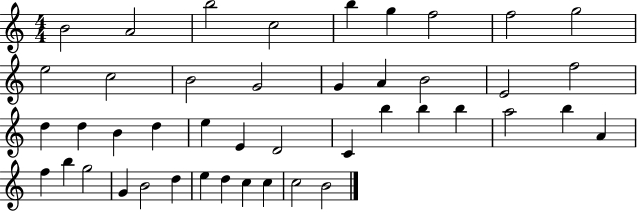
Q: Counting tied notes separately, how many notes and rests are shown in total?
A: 44